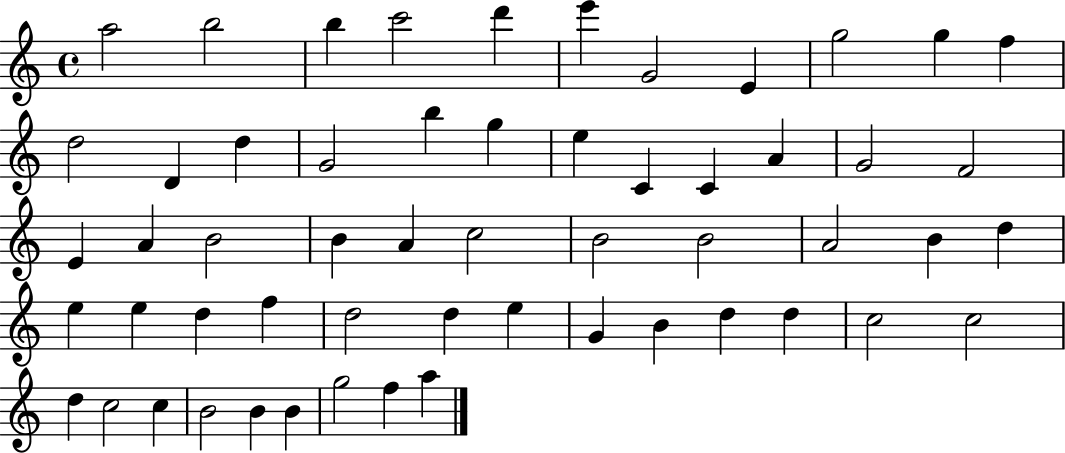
X:1
T:
M:C
L:1/8
K:C
a4 b4 | b2 c'4 d'2 | e'2 G4 E2 | g4 g2 f2 |
d4 D2 d2 | G4 b2 g2 | e2 C2 C2 A2 | G4 F4 |
E2 A2 B4 | B2 A2 c4 | B4 B4 | A4 B2 d2 |
e2 e2 d2 f2 | d4 d2 e2 | G2 B2 d2 d2 | c4 c4 |
d2 c4 c2 | B4 B2 B2 | g4 f2 a2 |]